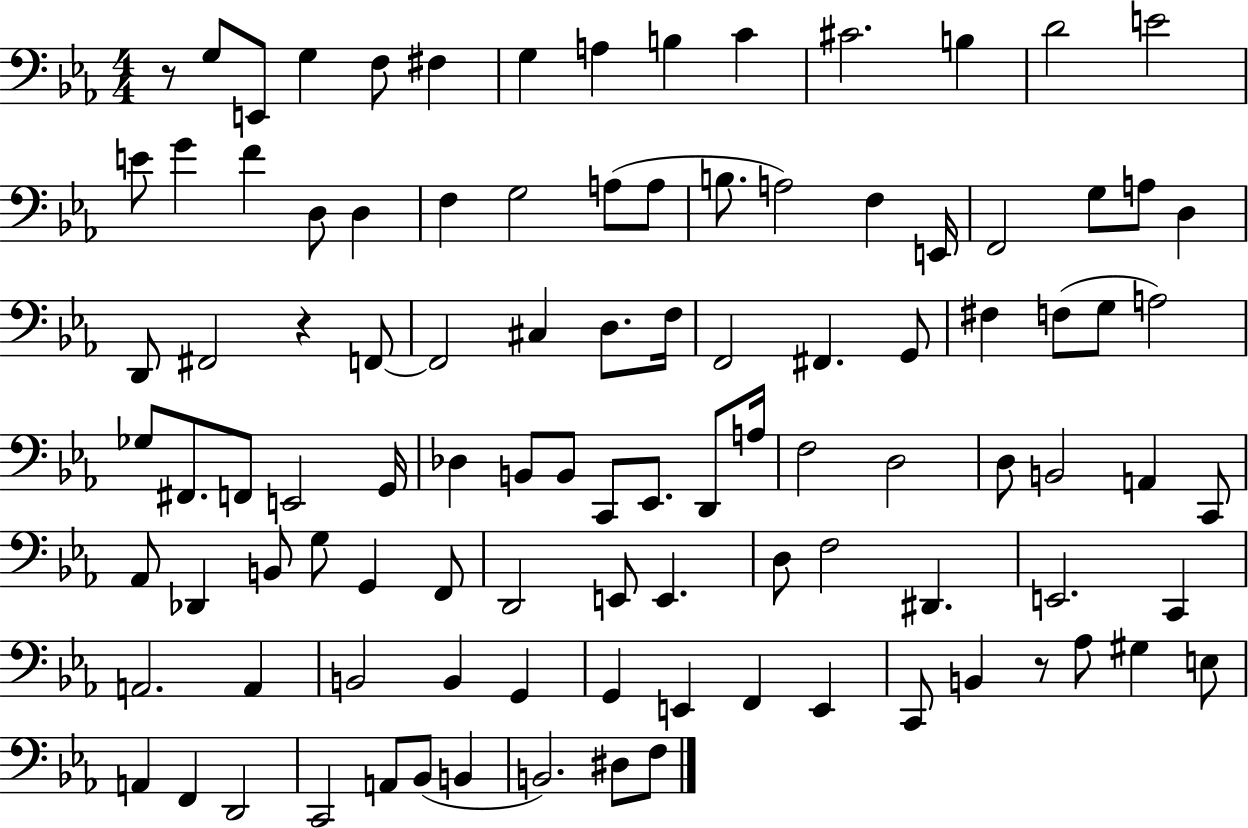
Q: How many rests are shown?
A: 3